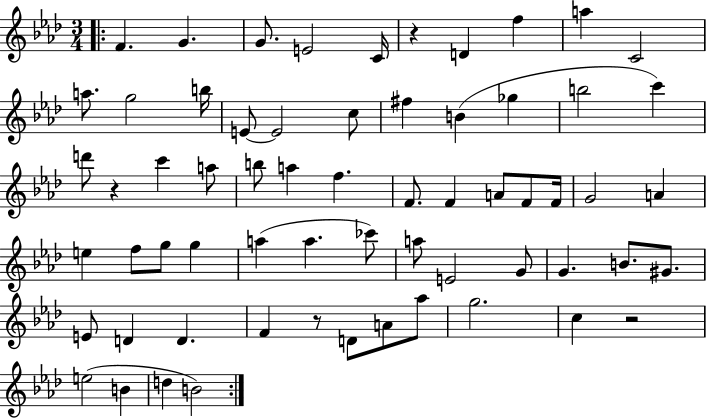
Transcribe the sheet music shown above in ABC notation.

X:1
T:
M:3/4
L:1/8
K:Ab
|: F3 G3 | G3/2 =E4 C/2 | z2 =D2 f2 | =a2 C4 |
=a3/2 g4 =b/2 | =E- =E4 c | ^f2 (=B2 _g2 | =b4 c'2) |
=d' z2 c'2 =a | =b =a2 f3 | F3/2 F2 =A F F/2 | G4 =A2 |
=e2 f g g2 | (=a2 =a3 _c') | =a =E4 G | G3 =B3/2 ^G3/2 |
=E =D2 =D3 | F2 z =D =A _a | g6 | c2 z4 |
(=e4 =B2 | =d2 =B4) :|